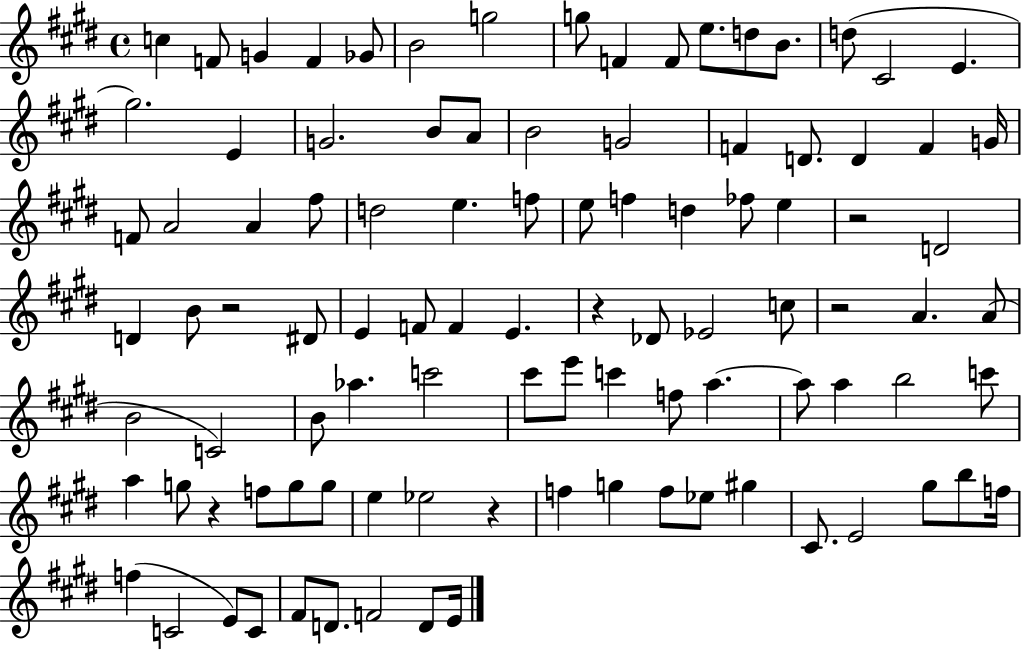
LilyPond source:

{
  \clef treble
  \time 4/4
  \defaultTimeSignature
  \key e \major
  c''4 f'8 g'4 f'4 ges'8 | b'2 g''2 | g''8 f'4 f'8 e''8. d''8 b'8. | d''8( cis'2 e'4. | \break gis''2.) e'4 | g'2. b'8 a'8 | b'2 g'2 | f'4 d'8. d'4 f'4 g'16 | \break f'8 a'2 a'4 fis''8 | d''2 e''4. f''8 | e''8 f''4 d''4 fes''8 e''4 | r2 d'2 | \break d'4 b'8 r2 dis'8 | e'4 f'8 f'4 e'4. | r4 des'8 ees'2 c''8 | r2 a'4. a'8( | \break b'2 c'2) | b'8 aes''4. c'''2 | cis'''8 e'''8 c'''4 f''8 a''4.~ | a''8 a''4 b''2 c'''8 | \break a''4 g''8 r4 f''8 g''8 g''8 | e''4 ees''2 r4 | f''4 g''4 f''8 ees''8 gis''4 | cis'8. e'2 gis''8 b''8 f''16 | \break f''4( c'2 e'8) c'8 | fis'8 d'8. f'2 d'8 e'16 | \bar "|."
}